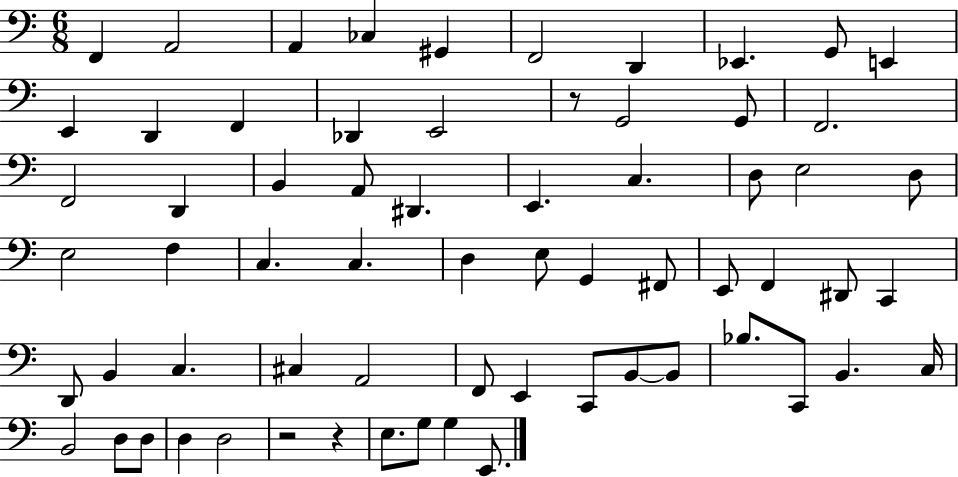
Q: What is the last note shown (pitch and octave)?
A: E2